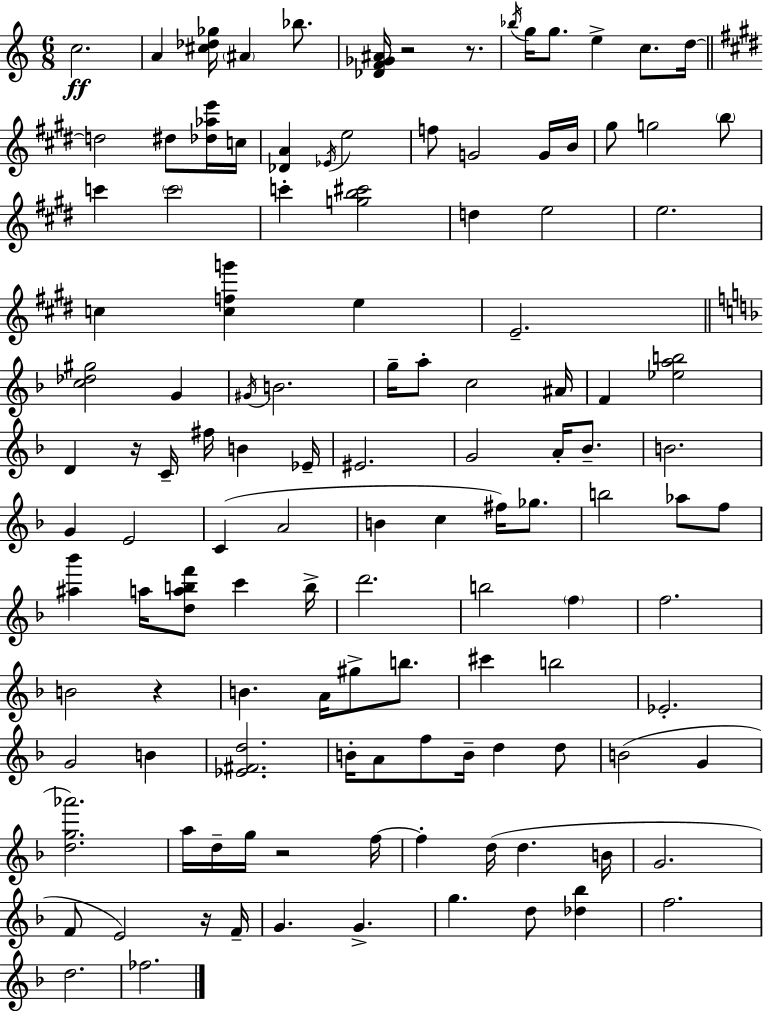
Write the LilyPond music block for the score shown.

{
  \clef treble
  \numericTimeSignature
  \time 6/8
  \key c \major
  c''2.\ff | a'4 <cis'' des'' ges''>16 \parenthesize ais'4 bes''8. | <des' f' ges' ais'>16 r2 r8. | \acciaccatura { bes''16 } g''16 g''8. e''4-> c''8. d''16~ | \break \bar "||" \break \key e \major d''2 dis''8 <des'' aes'' e'''>16 c''16 | <des' a'>4 \acciaccatura { ees'16 } e''2 | f''8 g'2 g'16 b'16 | gis''8 g''2 \parenthesize b''8 | \break c'''4 \parenthesize c'''2 | c'''4-. <g'' b'' cis'''>2 | d''4 e''2 | e''2. | \break c''4 <c'' f'' g'''>4 e''4 | e'2.-- | \bar "||" \break \key f \major <c'' des'' gis''>2 g'4 | \acciaccatura { gis'16 } b'2. | g''16-- a''8-. c''2 ais'16 | f'4 <ees'' a'' b''>2 | \break d'4 r16 c'16-- fis''16 b'4 ees'16-- | eis'2. | g'2 a'16-. bes'8.-- | b'2. | \break g'4 e'2 | c'4( a'2 | b'4 c''4 fis''16) ges''8. | b''2 aes''8 f''8 | \break <ais'' bes'''>4 a''16 <d'' a'' b'' f'''>8 c'''4 b''16-> | d'''2. | b''2 \parenthesize f''4 | f''2. | \break b'2 r4 | b'4. a'16 gis''8-> b''8. | cis'''4 b''2 | ees'2.-. | \break g'2 b'4 | <ees' fis' d''>2. | b'16-. a'8 f''8 b'16-- d''4 d''8 | b'2( g'4 | \break <d'' g'' aes'''>2.) | a''16 d''16-- g''16 r2 f''16~ | f''4-. d''16( d''4. b'16 | g'2. | \break f'8 e'2) r16 f'16-- | g'4. g'4.-> | g''4. d''8 <des'' bes''>4 | f''2. | \break d''2. | fes''2. | \bar "|."
}